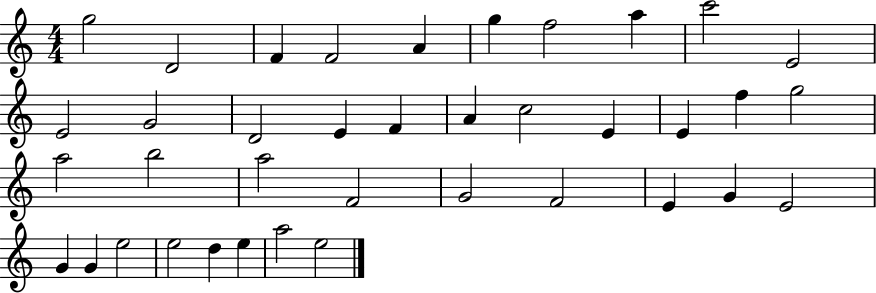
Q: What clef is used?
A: treble